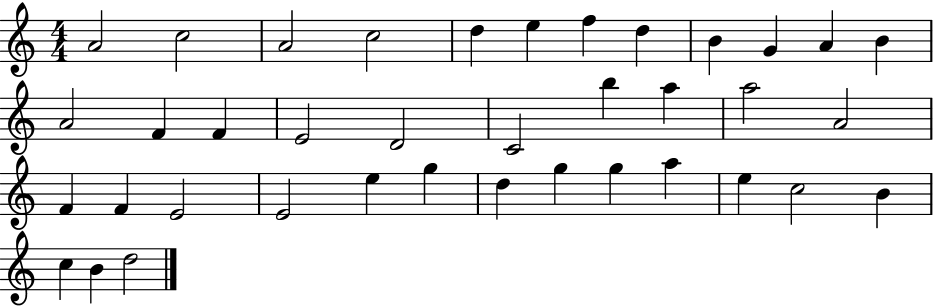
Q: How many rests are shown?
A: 0